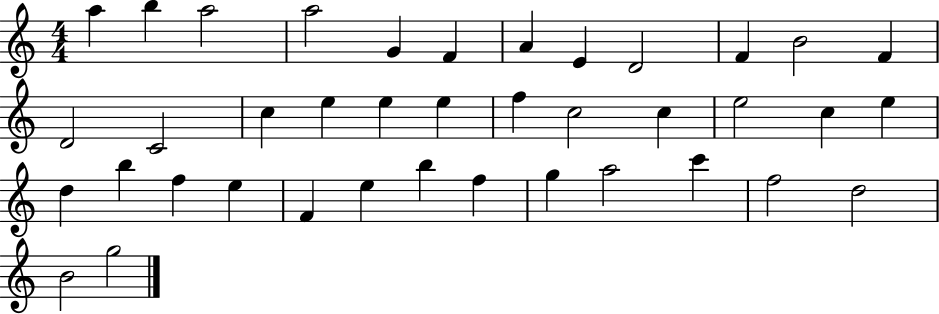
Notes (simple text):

A5/q B5/q A5/h A5/h G4/q F4/q A4/q E4/q D4/h F4/q B4/h F4/q D4/h C4/h C5/q E5/q E5/q E5/q F5/q C5/h C5/q E5/h C5/q E5/q D5/q B5/q F5/q E5/q F4/q E5/q B5/q F5/q G5/q A5/h C6/q F5/h D5/h B4/h G5/h